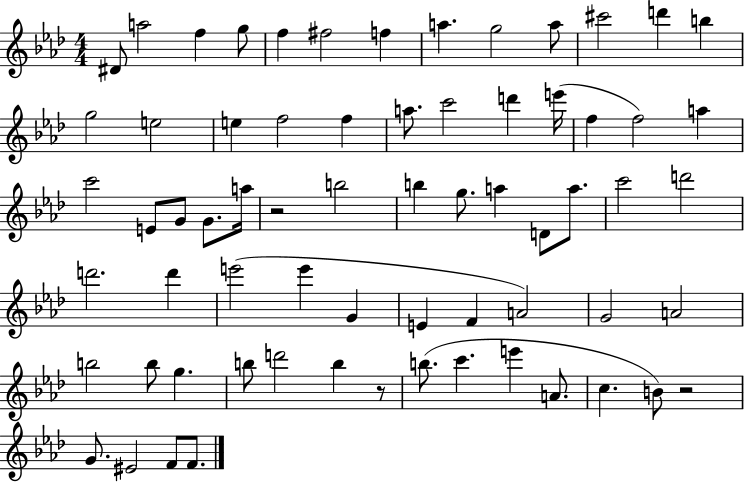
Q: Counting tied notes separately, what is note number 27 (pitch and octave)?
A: E4